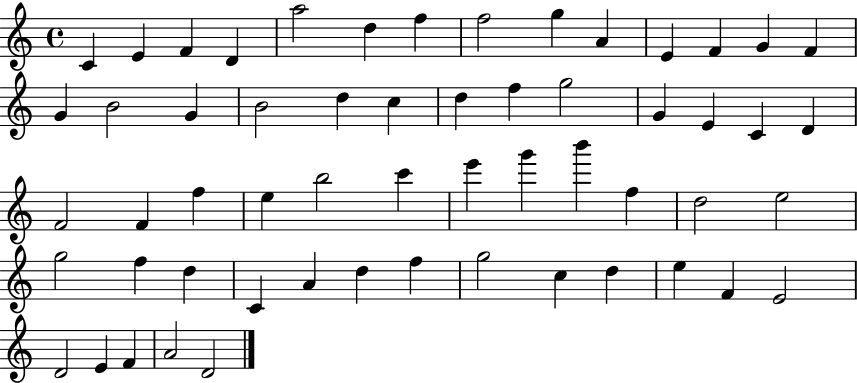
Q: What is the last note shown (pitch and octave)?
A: D4